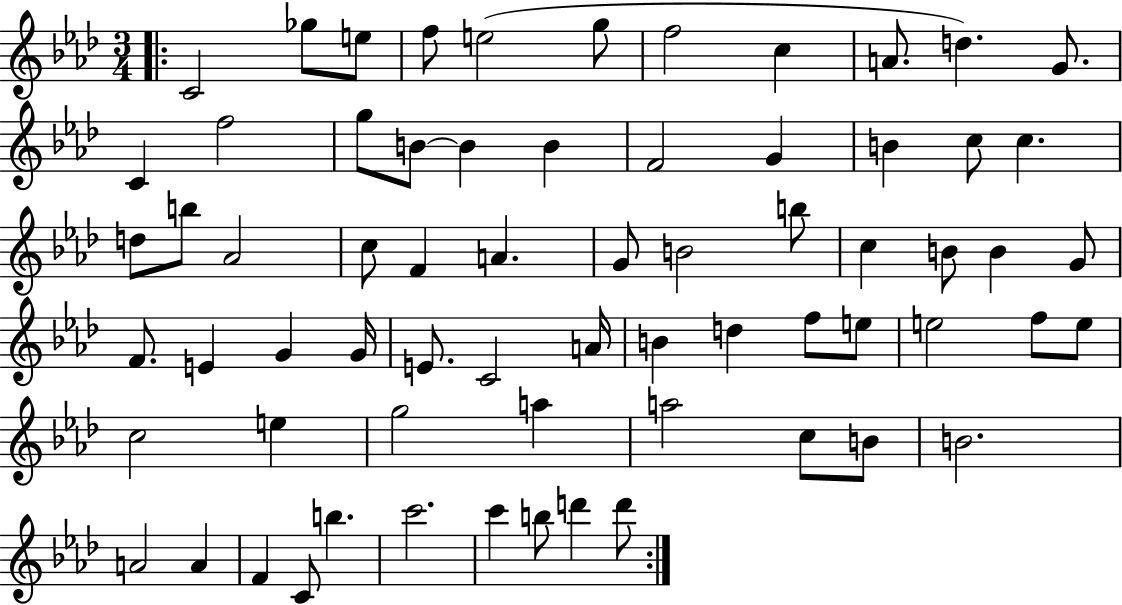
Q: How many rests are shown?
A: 0